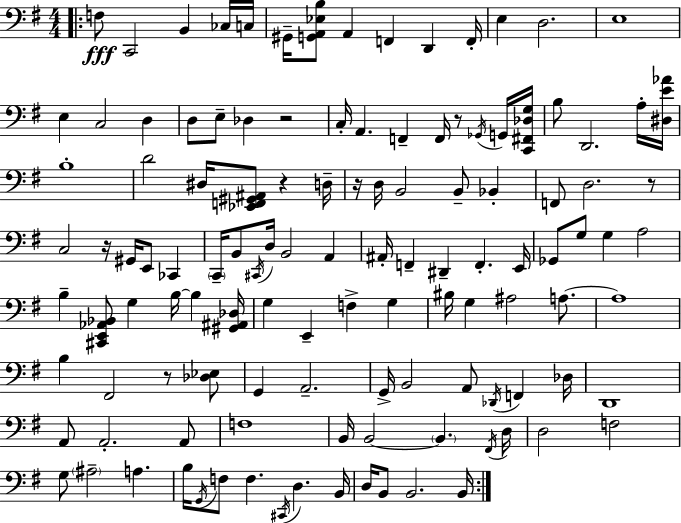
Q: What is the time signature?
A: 4/4